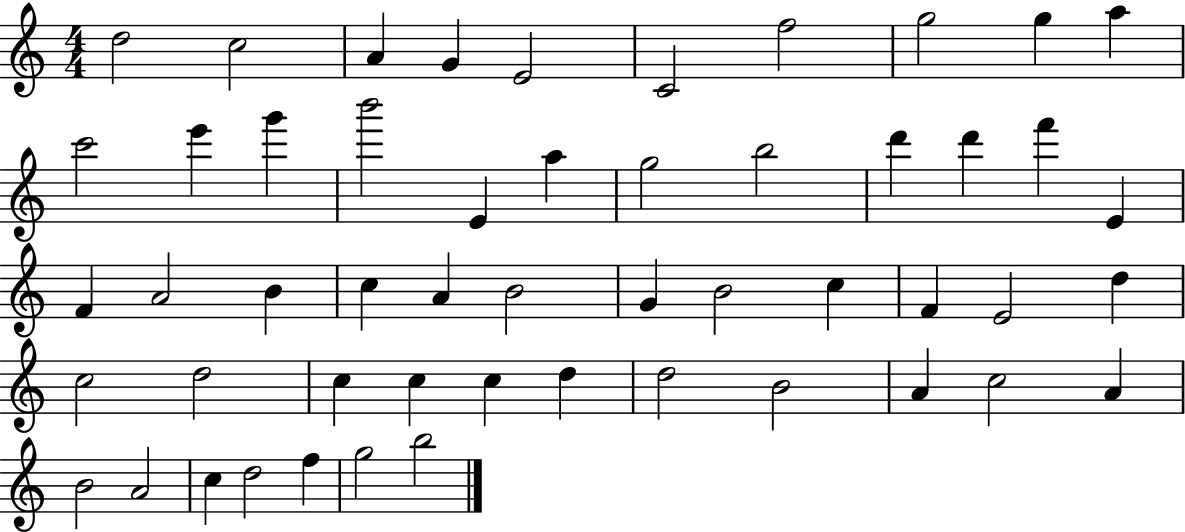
{
  \clef treble
  \numericTimeSignature
  \time 4/4
  \key c \major
  d''2 c''2 | a'4 g'4 e'2 | c'2 f''2 | g''2 g''4 a''4 | \break c'''2 e'''4 g'''4 | b'''2 e'4 a''4 | g''2 b''2 | d'''4 d'''4 f'''4 e'4 | \break f'4 a'2 b'4 | c''4 a'4 b'2 | g'4 b'2 c''4 | f'4 e'2 d''4 | \break c''2 d''2 | c''4 c''4 c''4 d''4 | d''2 b'2 | a'4 c''2 a'4 | \break b'2 a'2 | c''4 d''2 f''4 | g''2 b''2 | \bar "|."
}